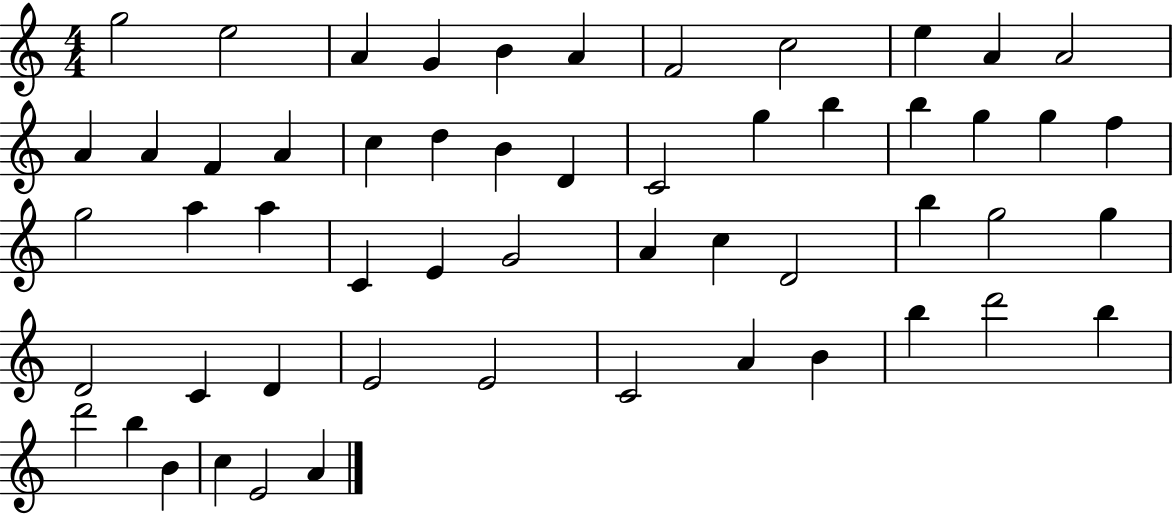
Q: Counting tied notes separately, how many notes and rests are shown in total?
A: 55